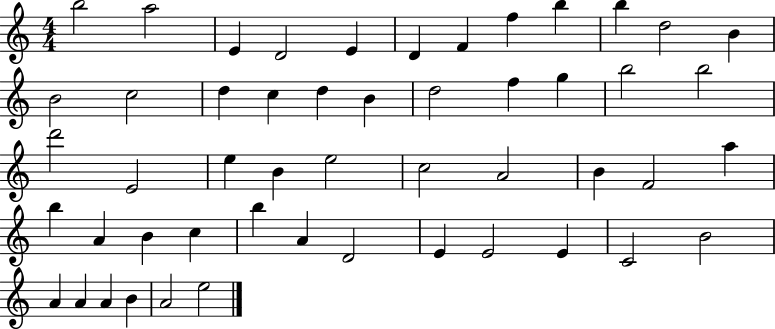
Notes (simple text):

B5/h A5/h E4/q D4/h E4/q D4/q F4/q F5/q B5/q B5/q D5/h B4/q B4/h C5/h D5/q C5/q D5/q B4/q D5/h F5/q G5/q B5/h B5/h D6/h E4/h E5/q B4/q E5/h C5/h A4/h B4/q F4/h A5/q B5/q A4/q B4/q C5/q B5/q A4/q D4/h E4/q E4/h E4/q C4/h B4/h A4/q A4/q A4/q B4/q A4/h E5/h